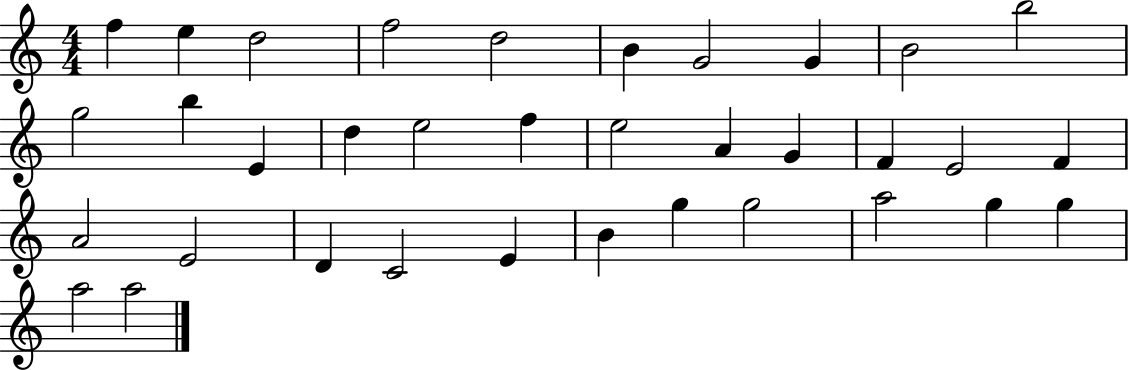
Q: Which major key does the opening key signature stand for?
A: C major